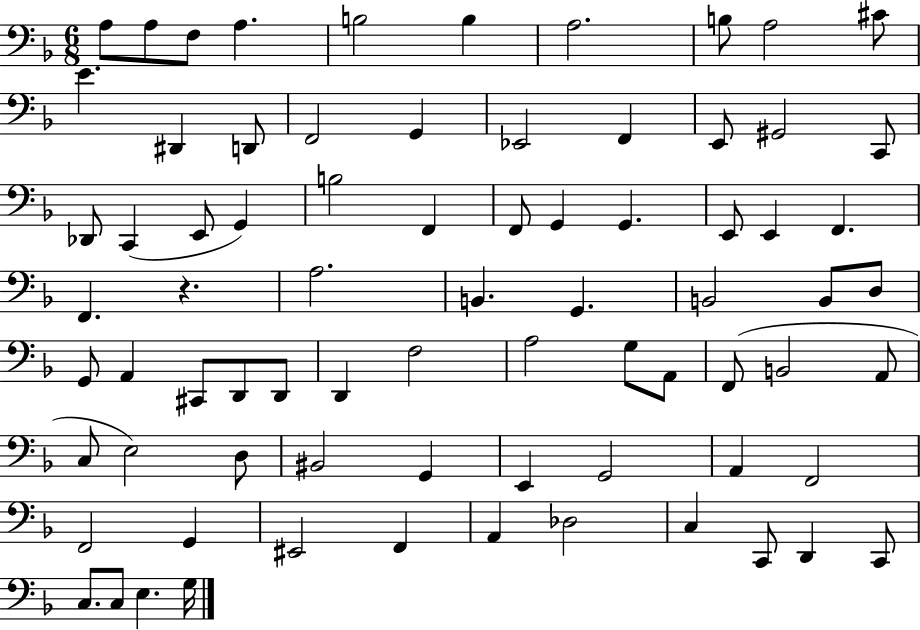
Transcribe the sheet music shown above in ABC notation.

X:1
T:
M:6/8
L:1/8
K:F clef=bass
A, A, F, A,3 | =B,4 =B,2 | A,6 | =B, A,4 ^C |
E3 ^D,,2 =D,, | F,,4 G,,2 | _E,,4 F,,2 | E,, ^G,,4 C,, |
_D,, (C,,2 E,, G,,2) | =B,4 F,,2 | F,, G,,2 G,,3 | E,, E,,2 F,,3 |
F,,3 z3 | A,6 | =B,,3 G,,3 | =B,,4 =B,, D, |
G,, A,,2 ^C,, D,, D,, | D,,2 F,4 | A,4 G, A,, | (F,, =B,,4 A,, |
C, E,4) D, | ^B,,4 G,,2 | E,,2 G,,4 | A,,2 F,,4 |
F,,4 G,,2 | ^E,,4 F,,2 | A,,2 _D,4 | C,2 C,, D,,2 C,, |
C,3/2 C, E,3 G,/2 |]